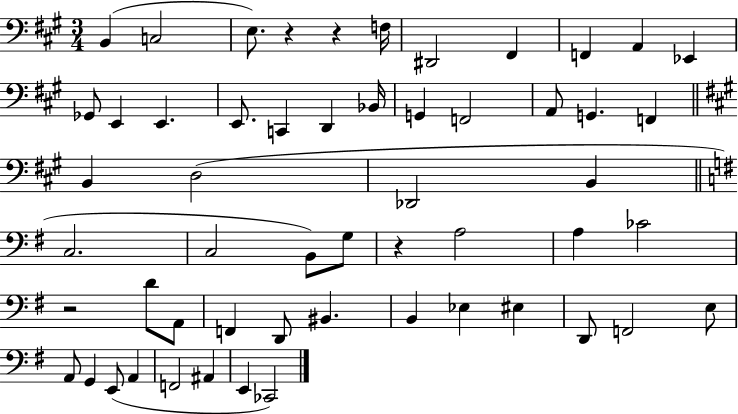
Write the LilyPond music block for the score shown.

{
  \clef bass
  \numericTimeSignature
  \time 3/4
  \key a \major
  b,4( c2 | e8.) r4 r4 f16 | dis,2 fis,4 | f,4 a,4 ees,4 | \break ges,8 e,4 e,4. | e,8. c,4 d,4 bes,16 | g,4 f,2 | a,8 g,4. f,4 | \break \bar "||" \break \key a \major b,4 d2( | des,2 b,4 | \bar "||" \break \key g \major c2. | c2 b,8) g8 | r4 a2 | a4 ces'2 | \break r2 d'8 a,8 | f,4 d,8 bis,4. | b,4 ees4 eis4 | d,8 f,2 e8 | \break a,8 g,4 e,8( a,4 | f,2 ais,4 | e,4 ces,2) | \bar "|."
}